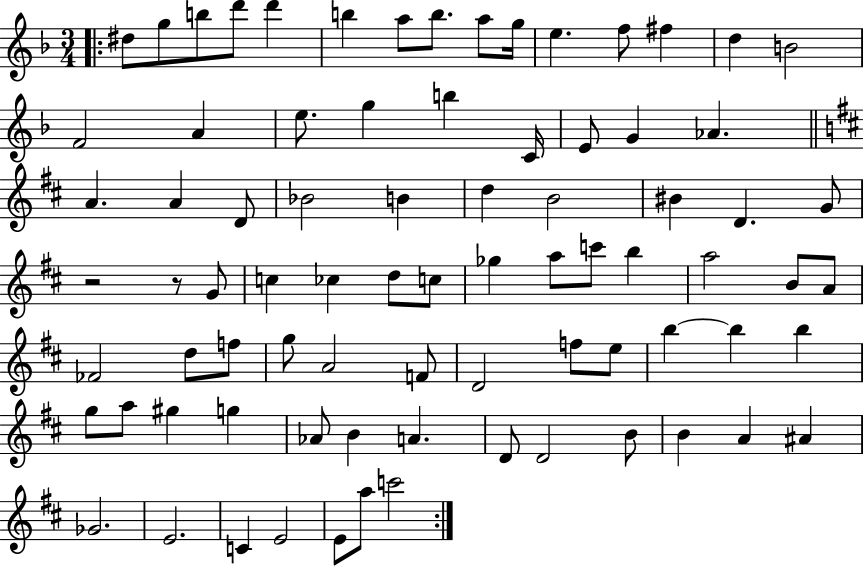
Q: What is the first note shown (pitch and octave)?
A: D#5